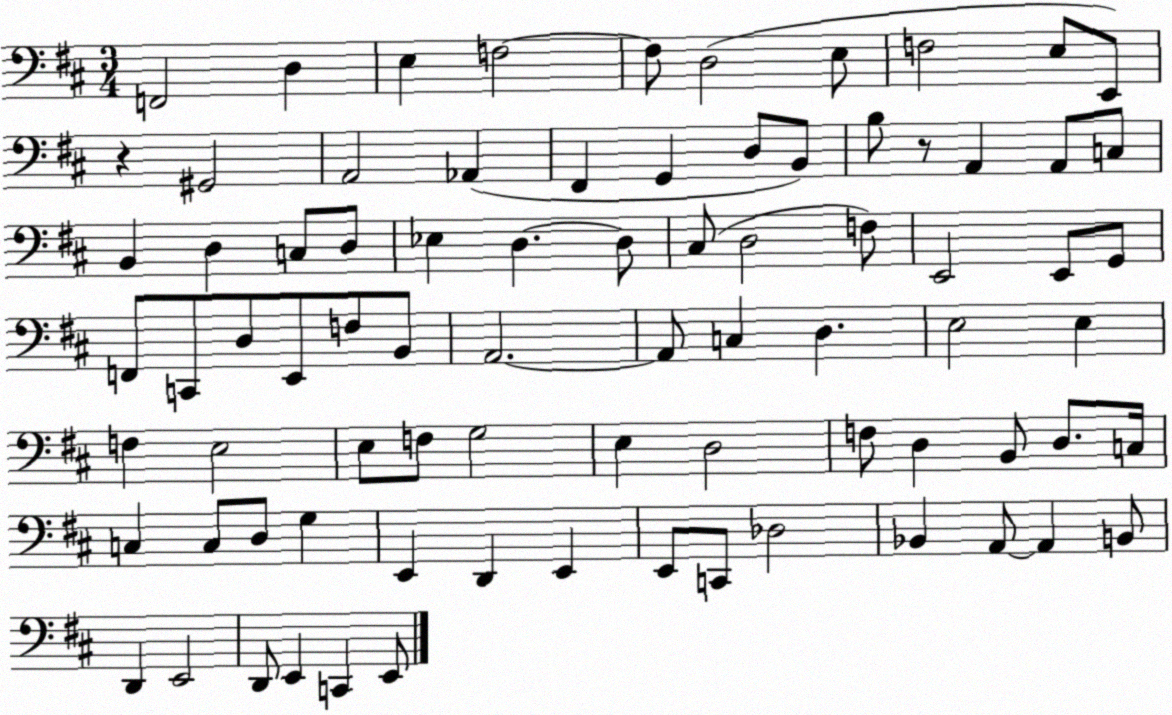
X:1
T:
M:3/4
L:1/8
K:D clef=bass
=F,,4 D,2 | E,2 =F,4- | =F, (D,4 E, | =F,4 E, E,,) |
z2 ^G,,4 | A,,4 (_A,,2 | F,,2 G,,2 D, B,,) | B, z A,,2 A,, =C, |
B,,2 D,2 =C, D, | _E,2 D,3- D, | (C, D,4 =F,) | E,,4 E,, G,, |
=F,, =C,, D, E,, =F, B,, | A,,6- | A,, =C,2 D,3 | E,4 E,2 |
=F,2 E,4 | E, =F, G,4 | E,2 D,4 | =F, D,2 B,, D,3/2 =C,/2 |
=C,2 =C, D, G,2 | E,,2 D,,2 E,,2 | E,, =C,, _D,4 | _B,,2 A,,- A,,2 =B,, |
D,,2 E,,4 | D,, E,,2 =C,,2 E,, |]